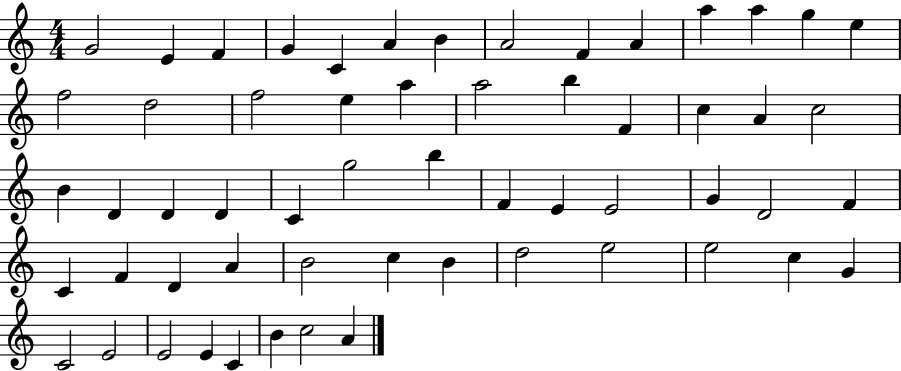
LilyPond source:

{
  \clef treble
  \numericTimeSignature
  \time 4/4
  \key c \major
  g'2 e'4 f'4 | g'4 c'4 a'4 b'4 | a'2 f'4 a'4 | a''4 a''4 g''4 e''4 | \break f''2 d''2 | f''2 e''4 a''4 | a''2 b''4 f'4 | c''4 a'4 c''2 | \break b'4 d'4 d'4 d'4 | c'4 g''2 b''4 | f'4 e'4 e'2 | g'4 d'2 f'4 | \break c'4 f'4 d'4 a'4 | b'2 c''4 b'4 | d''2 e''2 | e''2 c''4 g'4 | \break c'2 e'2 | e'2 e'4 c'4 | b'4 c''2 a'4 | \bar "|."
}